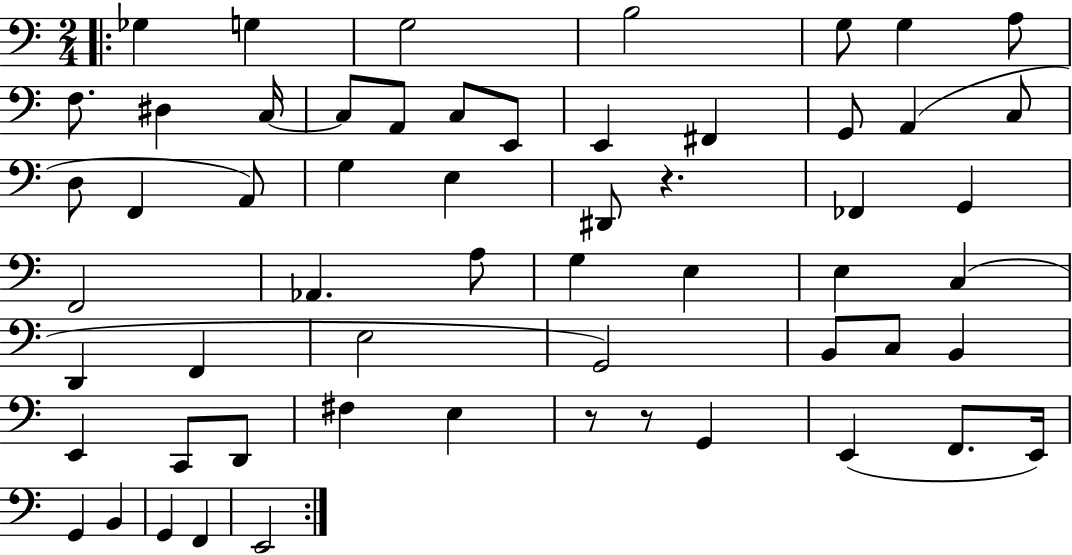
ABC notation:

X:1
T:
M:2/4
L:1/8
K:C clef=bass
|: _G,2 =G,2 | G,4 | B,4 | G, G,2 A, |
F,3/2 ^D,2 C,/2- | C, A,, C, E,, | E,,2 ^F,,2 | G,, (A,,2 C, |
D, F,,2 A,,) | G,2 E,2 | ^D,, z3 | _F,,2 G,,2 |
F,,4 | _A,,3 =A, | G,2 E,2 | E,2 (C,2 |
D,,2 F,,2 | E,4 | G,,4) | B,, C, B,,2 |
E,,2 C,, D,, | ^F,2 E,2 | z z G,,2 | (E,,2 F,,3/2 E,,/2) |
G,,2 B,,2 | G,,2 F,,2 | E,,4 :|